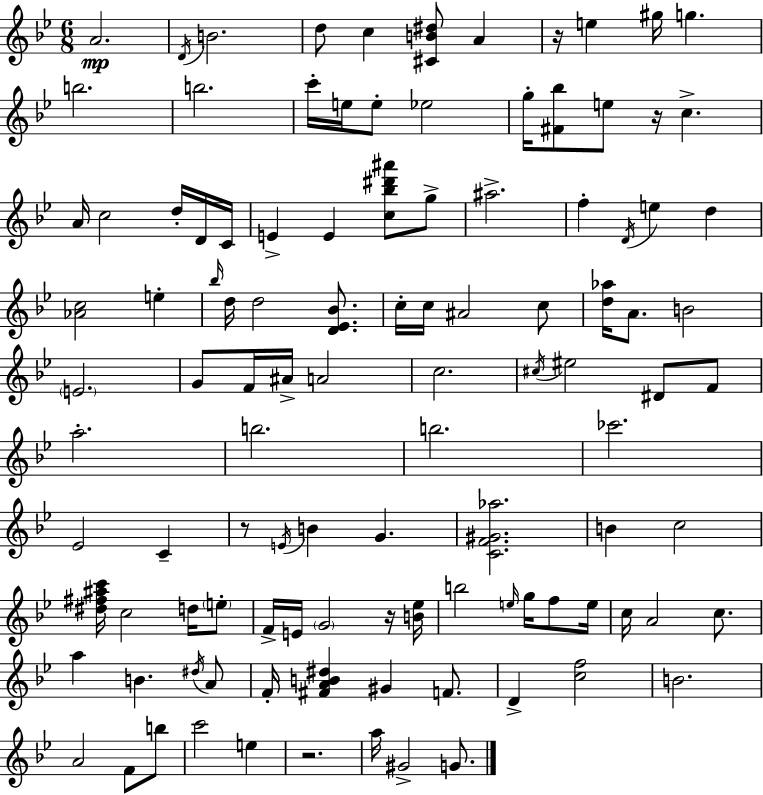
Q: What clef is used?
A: treble